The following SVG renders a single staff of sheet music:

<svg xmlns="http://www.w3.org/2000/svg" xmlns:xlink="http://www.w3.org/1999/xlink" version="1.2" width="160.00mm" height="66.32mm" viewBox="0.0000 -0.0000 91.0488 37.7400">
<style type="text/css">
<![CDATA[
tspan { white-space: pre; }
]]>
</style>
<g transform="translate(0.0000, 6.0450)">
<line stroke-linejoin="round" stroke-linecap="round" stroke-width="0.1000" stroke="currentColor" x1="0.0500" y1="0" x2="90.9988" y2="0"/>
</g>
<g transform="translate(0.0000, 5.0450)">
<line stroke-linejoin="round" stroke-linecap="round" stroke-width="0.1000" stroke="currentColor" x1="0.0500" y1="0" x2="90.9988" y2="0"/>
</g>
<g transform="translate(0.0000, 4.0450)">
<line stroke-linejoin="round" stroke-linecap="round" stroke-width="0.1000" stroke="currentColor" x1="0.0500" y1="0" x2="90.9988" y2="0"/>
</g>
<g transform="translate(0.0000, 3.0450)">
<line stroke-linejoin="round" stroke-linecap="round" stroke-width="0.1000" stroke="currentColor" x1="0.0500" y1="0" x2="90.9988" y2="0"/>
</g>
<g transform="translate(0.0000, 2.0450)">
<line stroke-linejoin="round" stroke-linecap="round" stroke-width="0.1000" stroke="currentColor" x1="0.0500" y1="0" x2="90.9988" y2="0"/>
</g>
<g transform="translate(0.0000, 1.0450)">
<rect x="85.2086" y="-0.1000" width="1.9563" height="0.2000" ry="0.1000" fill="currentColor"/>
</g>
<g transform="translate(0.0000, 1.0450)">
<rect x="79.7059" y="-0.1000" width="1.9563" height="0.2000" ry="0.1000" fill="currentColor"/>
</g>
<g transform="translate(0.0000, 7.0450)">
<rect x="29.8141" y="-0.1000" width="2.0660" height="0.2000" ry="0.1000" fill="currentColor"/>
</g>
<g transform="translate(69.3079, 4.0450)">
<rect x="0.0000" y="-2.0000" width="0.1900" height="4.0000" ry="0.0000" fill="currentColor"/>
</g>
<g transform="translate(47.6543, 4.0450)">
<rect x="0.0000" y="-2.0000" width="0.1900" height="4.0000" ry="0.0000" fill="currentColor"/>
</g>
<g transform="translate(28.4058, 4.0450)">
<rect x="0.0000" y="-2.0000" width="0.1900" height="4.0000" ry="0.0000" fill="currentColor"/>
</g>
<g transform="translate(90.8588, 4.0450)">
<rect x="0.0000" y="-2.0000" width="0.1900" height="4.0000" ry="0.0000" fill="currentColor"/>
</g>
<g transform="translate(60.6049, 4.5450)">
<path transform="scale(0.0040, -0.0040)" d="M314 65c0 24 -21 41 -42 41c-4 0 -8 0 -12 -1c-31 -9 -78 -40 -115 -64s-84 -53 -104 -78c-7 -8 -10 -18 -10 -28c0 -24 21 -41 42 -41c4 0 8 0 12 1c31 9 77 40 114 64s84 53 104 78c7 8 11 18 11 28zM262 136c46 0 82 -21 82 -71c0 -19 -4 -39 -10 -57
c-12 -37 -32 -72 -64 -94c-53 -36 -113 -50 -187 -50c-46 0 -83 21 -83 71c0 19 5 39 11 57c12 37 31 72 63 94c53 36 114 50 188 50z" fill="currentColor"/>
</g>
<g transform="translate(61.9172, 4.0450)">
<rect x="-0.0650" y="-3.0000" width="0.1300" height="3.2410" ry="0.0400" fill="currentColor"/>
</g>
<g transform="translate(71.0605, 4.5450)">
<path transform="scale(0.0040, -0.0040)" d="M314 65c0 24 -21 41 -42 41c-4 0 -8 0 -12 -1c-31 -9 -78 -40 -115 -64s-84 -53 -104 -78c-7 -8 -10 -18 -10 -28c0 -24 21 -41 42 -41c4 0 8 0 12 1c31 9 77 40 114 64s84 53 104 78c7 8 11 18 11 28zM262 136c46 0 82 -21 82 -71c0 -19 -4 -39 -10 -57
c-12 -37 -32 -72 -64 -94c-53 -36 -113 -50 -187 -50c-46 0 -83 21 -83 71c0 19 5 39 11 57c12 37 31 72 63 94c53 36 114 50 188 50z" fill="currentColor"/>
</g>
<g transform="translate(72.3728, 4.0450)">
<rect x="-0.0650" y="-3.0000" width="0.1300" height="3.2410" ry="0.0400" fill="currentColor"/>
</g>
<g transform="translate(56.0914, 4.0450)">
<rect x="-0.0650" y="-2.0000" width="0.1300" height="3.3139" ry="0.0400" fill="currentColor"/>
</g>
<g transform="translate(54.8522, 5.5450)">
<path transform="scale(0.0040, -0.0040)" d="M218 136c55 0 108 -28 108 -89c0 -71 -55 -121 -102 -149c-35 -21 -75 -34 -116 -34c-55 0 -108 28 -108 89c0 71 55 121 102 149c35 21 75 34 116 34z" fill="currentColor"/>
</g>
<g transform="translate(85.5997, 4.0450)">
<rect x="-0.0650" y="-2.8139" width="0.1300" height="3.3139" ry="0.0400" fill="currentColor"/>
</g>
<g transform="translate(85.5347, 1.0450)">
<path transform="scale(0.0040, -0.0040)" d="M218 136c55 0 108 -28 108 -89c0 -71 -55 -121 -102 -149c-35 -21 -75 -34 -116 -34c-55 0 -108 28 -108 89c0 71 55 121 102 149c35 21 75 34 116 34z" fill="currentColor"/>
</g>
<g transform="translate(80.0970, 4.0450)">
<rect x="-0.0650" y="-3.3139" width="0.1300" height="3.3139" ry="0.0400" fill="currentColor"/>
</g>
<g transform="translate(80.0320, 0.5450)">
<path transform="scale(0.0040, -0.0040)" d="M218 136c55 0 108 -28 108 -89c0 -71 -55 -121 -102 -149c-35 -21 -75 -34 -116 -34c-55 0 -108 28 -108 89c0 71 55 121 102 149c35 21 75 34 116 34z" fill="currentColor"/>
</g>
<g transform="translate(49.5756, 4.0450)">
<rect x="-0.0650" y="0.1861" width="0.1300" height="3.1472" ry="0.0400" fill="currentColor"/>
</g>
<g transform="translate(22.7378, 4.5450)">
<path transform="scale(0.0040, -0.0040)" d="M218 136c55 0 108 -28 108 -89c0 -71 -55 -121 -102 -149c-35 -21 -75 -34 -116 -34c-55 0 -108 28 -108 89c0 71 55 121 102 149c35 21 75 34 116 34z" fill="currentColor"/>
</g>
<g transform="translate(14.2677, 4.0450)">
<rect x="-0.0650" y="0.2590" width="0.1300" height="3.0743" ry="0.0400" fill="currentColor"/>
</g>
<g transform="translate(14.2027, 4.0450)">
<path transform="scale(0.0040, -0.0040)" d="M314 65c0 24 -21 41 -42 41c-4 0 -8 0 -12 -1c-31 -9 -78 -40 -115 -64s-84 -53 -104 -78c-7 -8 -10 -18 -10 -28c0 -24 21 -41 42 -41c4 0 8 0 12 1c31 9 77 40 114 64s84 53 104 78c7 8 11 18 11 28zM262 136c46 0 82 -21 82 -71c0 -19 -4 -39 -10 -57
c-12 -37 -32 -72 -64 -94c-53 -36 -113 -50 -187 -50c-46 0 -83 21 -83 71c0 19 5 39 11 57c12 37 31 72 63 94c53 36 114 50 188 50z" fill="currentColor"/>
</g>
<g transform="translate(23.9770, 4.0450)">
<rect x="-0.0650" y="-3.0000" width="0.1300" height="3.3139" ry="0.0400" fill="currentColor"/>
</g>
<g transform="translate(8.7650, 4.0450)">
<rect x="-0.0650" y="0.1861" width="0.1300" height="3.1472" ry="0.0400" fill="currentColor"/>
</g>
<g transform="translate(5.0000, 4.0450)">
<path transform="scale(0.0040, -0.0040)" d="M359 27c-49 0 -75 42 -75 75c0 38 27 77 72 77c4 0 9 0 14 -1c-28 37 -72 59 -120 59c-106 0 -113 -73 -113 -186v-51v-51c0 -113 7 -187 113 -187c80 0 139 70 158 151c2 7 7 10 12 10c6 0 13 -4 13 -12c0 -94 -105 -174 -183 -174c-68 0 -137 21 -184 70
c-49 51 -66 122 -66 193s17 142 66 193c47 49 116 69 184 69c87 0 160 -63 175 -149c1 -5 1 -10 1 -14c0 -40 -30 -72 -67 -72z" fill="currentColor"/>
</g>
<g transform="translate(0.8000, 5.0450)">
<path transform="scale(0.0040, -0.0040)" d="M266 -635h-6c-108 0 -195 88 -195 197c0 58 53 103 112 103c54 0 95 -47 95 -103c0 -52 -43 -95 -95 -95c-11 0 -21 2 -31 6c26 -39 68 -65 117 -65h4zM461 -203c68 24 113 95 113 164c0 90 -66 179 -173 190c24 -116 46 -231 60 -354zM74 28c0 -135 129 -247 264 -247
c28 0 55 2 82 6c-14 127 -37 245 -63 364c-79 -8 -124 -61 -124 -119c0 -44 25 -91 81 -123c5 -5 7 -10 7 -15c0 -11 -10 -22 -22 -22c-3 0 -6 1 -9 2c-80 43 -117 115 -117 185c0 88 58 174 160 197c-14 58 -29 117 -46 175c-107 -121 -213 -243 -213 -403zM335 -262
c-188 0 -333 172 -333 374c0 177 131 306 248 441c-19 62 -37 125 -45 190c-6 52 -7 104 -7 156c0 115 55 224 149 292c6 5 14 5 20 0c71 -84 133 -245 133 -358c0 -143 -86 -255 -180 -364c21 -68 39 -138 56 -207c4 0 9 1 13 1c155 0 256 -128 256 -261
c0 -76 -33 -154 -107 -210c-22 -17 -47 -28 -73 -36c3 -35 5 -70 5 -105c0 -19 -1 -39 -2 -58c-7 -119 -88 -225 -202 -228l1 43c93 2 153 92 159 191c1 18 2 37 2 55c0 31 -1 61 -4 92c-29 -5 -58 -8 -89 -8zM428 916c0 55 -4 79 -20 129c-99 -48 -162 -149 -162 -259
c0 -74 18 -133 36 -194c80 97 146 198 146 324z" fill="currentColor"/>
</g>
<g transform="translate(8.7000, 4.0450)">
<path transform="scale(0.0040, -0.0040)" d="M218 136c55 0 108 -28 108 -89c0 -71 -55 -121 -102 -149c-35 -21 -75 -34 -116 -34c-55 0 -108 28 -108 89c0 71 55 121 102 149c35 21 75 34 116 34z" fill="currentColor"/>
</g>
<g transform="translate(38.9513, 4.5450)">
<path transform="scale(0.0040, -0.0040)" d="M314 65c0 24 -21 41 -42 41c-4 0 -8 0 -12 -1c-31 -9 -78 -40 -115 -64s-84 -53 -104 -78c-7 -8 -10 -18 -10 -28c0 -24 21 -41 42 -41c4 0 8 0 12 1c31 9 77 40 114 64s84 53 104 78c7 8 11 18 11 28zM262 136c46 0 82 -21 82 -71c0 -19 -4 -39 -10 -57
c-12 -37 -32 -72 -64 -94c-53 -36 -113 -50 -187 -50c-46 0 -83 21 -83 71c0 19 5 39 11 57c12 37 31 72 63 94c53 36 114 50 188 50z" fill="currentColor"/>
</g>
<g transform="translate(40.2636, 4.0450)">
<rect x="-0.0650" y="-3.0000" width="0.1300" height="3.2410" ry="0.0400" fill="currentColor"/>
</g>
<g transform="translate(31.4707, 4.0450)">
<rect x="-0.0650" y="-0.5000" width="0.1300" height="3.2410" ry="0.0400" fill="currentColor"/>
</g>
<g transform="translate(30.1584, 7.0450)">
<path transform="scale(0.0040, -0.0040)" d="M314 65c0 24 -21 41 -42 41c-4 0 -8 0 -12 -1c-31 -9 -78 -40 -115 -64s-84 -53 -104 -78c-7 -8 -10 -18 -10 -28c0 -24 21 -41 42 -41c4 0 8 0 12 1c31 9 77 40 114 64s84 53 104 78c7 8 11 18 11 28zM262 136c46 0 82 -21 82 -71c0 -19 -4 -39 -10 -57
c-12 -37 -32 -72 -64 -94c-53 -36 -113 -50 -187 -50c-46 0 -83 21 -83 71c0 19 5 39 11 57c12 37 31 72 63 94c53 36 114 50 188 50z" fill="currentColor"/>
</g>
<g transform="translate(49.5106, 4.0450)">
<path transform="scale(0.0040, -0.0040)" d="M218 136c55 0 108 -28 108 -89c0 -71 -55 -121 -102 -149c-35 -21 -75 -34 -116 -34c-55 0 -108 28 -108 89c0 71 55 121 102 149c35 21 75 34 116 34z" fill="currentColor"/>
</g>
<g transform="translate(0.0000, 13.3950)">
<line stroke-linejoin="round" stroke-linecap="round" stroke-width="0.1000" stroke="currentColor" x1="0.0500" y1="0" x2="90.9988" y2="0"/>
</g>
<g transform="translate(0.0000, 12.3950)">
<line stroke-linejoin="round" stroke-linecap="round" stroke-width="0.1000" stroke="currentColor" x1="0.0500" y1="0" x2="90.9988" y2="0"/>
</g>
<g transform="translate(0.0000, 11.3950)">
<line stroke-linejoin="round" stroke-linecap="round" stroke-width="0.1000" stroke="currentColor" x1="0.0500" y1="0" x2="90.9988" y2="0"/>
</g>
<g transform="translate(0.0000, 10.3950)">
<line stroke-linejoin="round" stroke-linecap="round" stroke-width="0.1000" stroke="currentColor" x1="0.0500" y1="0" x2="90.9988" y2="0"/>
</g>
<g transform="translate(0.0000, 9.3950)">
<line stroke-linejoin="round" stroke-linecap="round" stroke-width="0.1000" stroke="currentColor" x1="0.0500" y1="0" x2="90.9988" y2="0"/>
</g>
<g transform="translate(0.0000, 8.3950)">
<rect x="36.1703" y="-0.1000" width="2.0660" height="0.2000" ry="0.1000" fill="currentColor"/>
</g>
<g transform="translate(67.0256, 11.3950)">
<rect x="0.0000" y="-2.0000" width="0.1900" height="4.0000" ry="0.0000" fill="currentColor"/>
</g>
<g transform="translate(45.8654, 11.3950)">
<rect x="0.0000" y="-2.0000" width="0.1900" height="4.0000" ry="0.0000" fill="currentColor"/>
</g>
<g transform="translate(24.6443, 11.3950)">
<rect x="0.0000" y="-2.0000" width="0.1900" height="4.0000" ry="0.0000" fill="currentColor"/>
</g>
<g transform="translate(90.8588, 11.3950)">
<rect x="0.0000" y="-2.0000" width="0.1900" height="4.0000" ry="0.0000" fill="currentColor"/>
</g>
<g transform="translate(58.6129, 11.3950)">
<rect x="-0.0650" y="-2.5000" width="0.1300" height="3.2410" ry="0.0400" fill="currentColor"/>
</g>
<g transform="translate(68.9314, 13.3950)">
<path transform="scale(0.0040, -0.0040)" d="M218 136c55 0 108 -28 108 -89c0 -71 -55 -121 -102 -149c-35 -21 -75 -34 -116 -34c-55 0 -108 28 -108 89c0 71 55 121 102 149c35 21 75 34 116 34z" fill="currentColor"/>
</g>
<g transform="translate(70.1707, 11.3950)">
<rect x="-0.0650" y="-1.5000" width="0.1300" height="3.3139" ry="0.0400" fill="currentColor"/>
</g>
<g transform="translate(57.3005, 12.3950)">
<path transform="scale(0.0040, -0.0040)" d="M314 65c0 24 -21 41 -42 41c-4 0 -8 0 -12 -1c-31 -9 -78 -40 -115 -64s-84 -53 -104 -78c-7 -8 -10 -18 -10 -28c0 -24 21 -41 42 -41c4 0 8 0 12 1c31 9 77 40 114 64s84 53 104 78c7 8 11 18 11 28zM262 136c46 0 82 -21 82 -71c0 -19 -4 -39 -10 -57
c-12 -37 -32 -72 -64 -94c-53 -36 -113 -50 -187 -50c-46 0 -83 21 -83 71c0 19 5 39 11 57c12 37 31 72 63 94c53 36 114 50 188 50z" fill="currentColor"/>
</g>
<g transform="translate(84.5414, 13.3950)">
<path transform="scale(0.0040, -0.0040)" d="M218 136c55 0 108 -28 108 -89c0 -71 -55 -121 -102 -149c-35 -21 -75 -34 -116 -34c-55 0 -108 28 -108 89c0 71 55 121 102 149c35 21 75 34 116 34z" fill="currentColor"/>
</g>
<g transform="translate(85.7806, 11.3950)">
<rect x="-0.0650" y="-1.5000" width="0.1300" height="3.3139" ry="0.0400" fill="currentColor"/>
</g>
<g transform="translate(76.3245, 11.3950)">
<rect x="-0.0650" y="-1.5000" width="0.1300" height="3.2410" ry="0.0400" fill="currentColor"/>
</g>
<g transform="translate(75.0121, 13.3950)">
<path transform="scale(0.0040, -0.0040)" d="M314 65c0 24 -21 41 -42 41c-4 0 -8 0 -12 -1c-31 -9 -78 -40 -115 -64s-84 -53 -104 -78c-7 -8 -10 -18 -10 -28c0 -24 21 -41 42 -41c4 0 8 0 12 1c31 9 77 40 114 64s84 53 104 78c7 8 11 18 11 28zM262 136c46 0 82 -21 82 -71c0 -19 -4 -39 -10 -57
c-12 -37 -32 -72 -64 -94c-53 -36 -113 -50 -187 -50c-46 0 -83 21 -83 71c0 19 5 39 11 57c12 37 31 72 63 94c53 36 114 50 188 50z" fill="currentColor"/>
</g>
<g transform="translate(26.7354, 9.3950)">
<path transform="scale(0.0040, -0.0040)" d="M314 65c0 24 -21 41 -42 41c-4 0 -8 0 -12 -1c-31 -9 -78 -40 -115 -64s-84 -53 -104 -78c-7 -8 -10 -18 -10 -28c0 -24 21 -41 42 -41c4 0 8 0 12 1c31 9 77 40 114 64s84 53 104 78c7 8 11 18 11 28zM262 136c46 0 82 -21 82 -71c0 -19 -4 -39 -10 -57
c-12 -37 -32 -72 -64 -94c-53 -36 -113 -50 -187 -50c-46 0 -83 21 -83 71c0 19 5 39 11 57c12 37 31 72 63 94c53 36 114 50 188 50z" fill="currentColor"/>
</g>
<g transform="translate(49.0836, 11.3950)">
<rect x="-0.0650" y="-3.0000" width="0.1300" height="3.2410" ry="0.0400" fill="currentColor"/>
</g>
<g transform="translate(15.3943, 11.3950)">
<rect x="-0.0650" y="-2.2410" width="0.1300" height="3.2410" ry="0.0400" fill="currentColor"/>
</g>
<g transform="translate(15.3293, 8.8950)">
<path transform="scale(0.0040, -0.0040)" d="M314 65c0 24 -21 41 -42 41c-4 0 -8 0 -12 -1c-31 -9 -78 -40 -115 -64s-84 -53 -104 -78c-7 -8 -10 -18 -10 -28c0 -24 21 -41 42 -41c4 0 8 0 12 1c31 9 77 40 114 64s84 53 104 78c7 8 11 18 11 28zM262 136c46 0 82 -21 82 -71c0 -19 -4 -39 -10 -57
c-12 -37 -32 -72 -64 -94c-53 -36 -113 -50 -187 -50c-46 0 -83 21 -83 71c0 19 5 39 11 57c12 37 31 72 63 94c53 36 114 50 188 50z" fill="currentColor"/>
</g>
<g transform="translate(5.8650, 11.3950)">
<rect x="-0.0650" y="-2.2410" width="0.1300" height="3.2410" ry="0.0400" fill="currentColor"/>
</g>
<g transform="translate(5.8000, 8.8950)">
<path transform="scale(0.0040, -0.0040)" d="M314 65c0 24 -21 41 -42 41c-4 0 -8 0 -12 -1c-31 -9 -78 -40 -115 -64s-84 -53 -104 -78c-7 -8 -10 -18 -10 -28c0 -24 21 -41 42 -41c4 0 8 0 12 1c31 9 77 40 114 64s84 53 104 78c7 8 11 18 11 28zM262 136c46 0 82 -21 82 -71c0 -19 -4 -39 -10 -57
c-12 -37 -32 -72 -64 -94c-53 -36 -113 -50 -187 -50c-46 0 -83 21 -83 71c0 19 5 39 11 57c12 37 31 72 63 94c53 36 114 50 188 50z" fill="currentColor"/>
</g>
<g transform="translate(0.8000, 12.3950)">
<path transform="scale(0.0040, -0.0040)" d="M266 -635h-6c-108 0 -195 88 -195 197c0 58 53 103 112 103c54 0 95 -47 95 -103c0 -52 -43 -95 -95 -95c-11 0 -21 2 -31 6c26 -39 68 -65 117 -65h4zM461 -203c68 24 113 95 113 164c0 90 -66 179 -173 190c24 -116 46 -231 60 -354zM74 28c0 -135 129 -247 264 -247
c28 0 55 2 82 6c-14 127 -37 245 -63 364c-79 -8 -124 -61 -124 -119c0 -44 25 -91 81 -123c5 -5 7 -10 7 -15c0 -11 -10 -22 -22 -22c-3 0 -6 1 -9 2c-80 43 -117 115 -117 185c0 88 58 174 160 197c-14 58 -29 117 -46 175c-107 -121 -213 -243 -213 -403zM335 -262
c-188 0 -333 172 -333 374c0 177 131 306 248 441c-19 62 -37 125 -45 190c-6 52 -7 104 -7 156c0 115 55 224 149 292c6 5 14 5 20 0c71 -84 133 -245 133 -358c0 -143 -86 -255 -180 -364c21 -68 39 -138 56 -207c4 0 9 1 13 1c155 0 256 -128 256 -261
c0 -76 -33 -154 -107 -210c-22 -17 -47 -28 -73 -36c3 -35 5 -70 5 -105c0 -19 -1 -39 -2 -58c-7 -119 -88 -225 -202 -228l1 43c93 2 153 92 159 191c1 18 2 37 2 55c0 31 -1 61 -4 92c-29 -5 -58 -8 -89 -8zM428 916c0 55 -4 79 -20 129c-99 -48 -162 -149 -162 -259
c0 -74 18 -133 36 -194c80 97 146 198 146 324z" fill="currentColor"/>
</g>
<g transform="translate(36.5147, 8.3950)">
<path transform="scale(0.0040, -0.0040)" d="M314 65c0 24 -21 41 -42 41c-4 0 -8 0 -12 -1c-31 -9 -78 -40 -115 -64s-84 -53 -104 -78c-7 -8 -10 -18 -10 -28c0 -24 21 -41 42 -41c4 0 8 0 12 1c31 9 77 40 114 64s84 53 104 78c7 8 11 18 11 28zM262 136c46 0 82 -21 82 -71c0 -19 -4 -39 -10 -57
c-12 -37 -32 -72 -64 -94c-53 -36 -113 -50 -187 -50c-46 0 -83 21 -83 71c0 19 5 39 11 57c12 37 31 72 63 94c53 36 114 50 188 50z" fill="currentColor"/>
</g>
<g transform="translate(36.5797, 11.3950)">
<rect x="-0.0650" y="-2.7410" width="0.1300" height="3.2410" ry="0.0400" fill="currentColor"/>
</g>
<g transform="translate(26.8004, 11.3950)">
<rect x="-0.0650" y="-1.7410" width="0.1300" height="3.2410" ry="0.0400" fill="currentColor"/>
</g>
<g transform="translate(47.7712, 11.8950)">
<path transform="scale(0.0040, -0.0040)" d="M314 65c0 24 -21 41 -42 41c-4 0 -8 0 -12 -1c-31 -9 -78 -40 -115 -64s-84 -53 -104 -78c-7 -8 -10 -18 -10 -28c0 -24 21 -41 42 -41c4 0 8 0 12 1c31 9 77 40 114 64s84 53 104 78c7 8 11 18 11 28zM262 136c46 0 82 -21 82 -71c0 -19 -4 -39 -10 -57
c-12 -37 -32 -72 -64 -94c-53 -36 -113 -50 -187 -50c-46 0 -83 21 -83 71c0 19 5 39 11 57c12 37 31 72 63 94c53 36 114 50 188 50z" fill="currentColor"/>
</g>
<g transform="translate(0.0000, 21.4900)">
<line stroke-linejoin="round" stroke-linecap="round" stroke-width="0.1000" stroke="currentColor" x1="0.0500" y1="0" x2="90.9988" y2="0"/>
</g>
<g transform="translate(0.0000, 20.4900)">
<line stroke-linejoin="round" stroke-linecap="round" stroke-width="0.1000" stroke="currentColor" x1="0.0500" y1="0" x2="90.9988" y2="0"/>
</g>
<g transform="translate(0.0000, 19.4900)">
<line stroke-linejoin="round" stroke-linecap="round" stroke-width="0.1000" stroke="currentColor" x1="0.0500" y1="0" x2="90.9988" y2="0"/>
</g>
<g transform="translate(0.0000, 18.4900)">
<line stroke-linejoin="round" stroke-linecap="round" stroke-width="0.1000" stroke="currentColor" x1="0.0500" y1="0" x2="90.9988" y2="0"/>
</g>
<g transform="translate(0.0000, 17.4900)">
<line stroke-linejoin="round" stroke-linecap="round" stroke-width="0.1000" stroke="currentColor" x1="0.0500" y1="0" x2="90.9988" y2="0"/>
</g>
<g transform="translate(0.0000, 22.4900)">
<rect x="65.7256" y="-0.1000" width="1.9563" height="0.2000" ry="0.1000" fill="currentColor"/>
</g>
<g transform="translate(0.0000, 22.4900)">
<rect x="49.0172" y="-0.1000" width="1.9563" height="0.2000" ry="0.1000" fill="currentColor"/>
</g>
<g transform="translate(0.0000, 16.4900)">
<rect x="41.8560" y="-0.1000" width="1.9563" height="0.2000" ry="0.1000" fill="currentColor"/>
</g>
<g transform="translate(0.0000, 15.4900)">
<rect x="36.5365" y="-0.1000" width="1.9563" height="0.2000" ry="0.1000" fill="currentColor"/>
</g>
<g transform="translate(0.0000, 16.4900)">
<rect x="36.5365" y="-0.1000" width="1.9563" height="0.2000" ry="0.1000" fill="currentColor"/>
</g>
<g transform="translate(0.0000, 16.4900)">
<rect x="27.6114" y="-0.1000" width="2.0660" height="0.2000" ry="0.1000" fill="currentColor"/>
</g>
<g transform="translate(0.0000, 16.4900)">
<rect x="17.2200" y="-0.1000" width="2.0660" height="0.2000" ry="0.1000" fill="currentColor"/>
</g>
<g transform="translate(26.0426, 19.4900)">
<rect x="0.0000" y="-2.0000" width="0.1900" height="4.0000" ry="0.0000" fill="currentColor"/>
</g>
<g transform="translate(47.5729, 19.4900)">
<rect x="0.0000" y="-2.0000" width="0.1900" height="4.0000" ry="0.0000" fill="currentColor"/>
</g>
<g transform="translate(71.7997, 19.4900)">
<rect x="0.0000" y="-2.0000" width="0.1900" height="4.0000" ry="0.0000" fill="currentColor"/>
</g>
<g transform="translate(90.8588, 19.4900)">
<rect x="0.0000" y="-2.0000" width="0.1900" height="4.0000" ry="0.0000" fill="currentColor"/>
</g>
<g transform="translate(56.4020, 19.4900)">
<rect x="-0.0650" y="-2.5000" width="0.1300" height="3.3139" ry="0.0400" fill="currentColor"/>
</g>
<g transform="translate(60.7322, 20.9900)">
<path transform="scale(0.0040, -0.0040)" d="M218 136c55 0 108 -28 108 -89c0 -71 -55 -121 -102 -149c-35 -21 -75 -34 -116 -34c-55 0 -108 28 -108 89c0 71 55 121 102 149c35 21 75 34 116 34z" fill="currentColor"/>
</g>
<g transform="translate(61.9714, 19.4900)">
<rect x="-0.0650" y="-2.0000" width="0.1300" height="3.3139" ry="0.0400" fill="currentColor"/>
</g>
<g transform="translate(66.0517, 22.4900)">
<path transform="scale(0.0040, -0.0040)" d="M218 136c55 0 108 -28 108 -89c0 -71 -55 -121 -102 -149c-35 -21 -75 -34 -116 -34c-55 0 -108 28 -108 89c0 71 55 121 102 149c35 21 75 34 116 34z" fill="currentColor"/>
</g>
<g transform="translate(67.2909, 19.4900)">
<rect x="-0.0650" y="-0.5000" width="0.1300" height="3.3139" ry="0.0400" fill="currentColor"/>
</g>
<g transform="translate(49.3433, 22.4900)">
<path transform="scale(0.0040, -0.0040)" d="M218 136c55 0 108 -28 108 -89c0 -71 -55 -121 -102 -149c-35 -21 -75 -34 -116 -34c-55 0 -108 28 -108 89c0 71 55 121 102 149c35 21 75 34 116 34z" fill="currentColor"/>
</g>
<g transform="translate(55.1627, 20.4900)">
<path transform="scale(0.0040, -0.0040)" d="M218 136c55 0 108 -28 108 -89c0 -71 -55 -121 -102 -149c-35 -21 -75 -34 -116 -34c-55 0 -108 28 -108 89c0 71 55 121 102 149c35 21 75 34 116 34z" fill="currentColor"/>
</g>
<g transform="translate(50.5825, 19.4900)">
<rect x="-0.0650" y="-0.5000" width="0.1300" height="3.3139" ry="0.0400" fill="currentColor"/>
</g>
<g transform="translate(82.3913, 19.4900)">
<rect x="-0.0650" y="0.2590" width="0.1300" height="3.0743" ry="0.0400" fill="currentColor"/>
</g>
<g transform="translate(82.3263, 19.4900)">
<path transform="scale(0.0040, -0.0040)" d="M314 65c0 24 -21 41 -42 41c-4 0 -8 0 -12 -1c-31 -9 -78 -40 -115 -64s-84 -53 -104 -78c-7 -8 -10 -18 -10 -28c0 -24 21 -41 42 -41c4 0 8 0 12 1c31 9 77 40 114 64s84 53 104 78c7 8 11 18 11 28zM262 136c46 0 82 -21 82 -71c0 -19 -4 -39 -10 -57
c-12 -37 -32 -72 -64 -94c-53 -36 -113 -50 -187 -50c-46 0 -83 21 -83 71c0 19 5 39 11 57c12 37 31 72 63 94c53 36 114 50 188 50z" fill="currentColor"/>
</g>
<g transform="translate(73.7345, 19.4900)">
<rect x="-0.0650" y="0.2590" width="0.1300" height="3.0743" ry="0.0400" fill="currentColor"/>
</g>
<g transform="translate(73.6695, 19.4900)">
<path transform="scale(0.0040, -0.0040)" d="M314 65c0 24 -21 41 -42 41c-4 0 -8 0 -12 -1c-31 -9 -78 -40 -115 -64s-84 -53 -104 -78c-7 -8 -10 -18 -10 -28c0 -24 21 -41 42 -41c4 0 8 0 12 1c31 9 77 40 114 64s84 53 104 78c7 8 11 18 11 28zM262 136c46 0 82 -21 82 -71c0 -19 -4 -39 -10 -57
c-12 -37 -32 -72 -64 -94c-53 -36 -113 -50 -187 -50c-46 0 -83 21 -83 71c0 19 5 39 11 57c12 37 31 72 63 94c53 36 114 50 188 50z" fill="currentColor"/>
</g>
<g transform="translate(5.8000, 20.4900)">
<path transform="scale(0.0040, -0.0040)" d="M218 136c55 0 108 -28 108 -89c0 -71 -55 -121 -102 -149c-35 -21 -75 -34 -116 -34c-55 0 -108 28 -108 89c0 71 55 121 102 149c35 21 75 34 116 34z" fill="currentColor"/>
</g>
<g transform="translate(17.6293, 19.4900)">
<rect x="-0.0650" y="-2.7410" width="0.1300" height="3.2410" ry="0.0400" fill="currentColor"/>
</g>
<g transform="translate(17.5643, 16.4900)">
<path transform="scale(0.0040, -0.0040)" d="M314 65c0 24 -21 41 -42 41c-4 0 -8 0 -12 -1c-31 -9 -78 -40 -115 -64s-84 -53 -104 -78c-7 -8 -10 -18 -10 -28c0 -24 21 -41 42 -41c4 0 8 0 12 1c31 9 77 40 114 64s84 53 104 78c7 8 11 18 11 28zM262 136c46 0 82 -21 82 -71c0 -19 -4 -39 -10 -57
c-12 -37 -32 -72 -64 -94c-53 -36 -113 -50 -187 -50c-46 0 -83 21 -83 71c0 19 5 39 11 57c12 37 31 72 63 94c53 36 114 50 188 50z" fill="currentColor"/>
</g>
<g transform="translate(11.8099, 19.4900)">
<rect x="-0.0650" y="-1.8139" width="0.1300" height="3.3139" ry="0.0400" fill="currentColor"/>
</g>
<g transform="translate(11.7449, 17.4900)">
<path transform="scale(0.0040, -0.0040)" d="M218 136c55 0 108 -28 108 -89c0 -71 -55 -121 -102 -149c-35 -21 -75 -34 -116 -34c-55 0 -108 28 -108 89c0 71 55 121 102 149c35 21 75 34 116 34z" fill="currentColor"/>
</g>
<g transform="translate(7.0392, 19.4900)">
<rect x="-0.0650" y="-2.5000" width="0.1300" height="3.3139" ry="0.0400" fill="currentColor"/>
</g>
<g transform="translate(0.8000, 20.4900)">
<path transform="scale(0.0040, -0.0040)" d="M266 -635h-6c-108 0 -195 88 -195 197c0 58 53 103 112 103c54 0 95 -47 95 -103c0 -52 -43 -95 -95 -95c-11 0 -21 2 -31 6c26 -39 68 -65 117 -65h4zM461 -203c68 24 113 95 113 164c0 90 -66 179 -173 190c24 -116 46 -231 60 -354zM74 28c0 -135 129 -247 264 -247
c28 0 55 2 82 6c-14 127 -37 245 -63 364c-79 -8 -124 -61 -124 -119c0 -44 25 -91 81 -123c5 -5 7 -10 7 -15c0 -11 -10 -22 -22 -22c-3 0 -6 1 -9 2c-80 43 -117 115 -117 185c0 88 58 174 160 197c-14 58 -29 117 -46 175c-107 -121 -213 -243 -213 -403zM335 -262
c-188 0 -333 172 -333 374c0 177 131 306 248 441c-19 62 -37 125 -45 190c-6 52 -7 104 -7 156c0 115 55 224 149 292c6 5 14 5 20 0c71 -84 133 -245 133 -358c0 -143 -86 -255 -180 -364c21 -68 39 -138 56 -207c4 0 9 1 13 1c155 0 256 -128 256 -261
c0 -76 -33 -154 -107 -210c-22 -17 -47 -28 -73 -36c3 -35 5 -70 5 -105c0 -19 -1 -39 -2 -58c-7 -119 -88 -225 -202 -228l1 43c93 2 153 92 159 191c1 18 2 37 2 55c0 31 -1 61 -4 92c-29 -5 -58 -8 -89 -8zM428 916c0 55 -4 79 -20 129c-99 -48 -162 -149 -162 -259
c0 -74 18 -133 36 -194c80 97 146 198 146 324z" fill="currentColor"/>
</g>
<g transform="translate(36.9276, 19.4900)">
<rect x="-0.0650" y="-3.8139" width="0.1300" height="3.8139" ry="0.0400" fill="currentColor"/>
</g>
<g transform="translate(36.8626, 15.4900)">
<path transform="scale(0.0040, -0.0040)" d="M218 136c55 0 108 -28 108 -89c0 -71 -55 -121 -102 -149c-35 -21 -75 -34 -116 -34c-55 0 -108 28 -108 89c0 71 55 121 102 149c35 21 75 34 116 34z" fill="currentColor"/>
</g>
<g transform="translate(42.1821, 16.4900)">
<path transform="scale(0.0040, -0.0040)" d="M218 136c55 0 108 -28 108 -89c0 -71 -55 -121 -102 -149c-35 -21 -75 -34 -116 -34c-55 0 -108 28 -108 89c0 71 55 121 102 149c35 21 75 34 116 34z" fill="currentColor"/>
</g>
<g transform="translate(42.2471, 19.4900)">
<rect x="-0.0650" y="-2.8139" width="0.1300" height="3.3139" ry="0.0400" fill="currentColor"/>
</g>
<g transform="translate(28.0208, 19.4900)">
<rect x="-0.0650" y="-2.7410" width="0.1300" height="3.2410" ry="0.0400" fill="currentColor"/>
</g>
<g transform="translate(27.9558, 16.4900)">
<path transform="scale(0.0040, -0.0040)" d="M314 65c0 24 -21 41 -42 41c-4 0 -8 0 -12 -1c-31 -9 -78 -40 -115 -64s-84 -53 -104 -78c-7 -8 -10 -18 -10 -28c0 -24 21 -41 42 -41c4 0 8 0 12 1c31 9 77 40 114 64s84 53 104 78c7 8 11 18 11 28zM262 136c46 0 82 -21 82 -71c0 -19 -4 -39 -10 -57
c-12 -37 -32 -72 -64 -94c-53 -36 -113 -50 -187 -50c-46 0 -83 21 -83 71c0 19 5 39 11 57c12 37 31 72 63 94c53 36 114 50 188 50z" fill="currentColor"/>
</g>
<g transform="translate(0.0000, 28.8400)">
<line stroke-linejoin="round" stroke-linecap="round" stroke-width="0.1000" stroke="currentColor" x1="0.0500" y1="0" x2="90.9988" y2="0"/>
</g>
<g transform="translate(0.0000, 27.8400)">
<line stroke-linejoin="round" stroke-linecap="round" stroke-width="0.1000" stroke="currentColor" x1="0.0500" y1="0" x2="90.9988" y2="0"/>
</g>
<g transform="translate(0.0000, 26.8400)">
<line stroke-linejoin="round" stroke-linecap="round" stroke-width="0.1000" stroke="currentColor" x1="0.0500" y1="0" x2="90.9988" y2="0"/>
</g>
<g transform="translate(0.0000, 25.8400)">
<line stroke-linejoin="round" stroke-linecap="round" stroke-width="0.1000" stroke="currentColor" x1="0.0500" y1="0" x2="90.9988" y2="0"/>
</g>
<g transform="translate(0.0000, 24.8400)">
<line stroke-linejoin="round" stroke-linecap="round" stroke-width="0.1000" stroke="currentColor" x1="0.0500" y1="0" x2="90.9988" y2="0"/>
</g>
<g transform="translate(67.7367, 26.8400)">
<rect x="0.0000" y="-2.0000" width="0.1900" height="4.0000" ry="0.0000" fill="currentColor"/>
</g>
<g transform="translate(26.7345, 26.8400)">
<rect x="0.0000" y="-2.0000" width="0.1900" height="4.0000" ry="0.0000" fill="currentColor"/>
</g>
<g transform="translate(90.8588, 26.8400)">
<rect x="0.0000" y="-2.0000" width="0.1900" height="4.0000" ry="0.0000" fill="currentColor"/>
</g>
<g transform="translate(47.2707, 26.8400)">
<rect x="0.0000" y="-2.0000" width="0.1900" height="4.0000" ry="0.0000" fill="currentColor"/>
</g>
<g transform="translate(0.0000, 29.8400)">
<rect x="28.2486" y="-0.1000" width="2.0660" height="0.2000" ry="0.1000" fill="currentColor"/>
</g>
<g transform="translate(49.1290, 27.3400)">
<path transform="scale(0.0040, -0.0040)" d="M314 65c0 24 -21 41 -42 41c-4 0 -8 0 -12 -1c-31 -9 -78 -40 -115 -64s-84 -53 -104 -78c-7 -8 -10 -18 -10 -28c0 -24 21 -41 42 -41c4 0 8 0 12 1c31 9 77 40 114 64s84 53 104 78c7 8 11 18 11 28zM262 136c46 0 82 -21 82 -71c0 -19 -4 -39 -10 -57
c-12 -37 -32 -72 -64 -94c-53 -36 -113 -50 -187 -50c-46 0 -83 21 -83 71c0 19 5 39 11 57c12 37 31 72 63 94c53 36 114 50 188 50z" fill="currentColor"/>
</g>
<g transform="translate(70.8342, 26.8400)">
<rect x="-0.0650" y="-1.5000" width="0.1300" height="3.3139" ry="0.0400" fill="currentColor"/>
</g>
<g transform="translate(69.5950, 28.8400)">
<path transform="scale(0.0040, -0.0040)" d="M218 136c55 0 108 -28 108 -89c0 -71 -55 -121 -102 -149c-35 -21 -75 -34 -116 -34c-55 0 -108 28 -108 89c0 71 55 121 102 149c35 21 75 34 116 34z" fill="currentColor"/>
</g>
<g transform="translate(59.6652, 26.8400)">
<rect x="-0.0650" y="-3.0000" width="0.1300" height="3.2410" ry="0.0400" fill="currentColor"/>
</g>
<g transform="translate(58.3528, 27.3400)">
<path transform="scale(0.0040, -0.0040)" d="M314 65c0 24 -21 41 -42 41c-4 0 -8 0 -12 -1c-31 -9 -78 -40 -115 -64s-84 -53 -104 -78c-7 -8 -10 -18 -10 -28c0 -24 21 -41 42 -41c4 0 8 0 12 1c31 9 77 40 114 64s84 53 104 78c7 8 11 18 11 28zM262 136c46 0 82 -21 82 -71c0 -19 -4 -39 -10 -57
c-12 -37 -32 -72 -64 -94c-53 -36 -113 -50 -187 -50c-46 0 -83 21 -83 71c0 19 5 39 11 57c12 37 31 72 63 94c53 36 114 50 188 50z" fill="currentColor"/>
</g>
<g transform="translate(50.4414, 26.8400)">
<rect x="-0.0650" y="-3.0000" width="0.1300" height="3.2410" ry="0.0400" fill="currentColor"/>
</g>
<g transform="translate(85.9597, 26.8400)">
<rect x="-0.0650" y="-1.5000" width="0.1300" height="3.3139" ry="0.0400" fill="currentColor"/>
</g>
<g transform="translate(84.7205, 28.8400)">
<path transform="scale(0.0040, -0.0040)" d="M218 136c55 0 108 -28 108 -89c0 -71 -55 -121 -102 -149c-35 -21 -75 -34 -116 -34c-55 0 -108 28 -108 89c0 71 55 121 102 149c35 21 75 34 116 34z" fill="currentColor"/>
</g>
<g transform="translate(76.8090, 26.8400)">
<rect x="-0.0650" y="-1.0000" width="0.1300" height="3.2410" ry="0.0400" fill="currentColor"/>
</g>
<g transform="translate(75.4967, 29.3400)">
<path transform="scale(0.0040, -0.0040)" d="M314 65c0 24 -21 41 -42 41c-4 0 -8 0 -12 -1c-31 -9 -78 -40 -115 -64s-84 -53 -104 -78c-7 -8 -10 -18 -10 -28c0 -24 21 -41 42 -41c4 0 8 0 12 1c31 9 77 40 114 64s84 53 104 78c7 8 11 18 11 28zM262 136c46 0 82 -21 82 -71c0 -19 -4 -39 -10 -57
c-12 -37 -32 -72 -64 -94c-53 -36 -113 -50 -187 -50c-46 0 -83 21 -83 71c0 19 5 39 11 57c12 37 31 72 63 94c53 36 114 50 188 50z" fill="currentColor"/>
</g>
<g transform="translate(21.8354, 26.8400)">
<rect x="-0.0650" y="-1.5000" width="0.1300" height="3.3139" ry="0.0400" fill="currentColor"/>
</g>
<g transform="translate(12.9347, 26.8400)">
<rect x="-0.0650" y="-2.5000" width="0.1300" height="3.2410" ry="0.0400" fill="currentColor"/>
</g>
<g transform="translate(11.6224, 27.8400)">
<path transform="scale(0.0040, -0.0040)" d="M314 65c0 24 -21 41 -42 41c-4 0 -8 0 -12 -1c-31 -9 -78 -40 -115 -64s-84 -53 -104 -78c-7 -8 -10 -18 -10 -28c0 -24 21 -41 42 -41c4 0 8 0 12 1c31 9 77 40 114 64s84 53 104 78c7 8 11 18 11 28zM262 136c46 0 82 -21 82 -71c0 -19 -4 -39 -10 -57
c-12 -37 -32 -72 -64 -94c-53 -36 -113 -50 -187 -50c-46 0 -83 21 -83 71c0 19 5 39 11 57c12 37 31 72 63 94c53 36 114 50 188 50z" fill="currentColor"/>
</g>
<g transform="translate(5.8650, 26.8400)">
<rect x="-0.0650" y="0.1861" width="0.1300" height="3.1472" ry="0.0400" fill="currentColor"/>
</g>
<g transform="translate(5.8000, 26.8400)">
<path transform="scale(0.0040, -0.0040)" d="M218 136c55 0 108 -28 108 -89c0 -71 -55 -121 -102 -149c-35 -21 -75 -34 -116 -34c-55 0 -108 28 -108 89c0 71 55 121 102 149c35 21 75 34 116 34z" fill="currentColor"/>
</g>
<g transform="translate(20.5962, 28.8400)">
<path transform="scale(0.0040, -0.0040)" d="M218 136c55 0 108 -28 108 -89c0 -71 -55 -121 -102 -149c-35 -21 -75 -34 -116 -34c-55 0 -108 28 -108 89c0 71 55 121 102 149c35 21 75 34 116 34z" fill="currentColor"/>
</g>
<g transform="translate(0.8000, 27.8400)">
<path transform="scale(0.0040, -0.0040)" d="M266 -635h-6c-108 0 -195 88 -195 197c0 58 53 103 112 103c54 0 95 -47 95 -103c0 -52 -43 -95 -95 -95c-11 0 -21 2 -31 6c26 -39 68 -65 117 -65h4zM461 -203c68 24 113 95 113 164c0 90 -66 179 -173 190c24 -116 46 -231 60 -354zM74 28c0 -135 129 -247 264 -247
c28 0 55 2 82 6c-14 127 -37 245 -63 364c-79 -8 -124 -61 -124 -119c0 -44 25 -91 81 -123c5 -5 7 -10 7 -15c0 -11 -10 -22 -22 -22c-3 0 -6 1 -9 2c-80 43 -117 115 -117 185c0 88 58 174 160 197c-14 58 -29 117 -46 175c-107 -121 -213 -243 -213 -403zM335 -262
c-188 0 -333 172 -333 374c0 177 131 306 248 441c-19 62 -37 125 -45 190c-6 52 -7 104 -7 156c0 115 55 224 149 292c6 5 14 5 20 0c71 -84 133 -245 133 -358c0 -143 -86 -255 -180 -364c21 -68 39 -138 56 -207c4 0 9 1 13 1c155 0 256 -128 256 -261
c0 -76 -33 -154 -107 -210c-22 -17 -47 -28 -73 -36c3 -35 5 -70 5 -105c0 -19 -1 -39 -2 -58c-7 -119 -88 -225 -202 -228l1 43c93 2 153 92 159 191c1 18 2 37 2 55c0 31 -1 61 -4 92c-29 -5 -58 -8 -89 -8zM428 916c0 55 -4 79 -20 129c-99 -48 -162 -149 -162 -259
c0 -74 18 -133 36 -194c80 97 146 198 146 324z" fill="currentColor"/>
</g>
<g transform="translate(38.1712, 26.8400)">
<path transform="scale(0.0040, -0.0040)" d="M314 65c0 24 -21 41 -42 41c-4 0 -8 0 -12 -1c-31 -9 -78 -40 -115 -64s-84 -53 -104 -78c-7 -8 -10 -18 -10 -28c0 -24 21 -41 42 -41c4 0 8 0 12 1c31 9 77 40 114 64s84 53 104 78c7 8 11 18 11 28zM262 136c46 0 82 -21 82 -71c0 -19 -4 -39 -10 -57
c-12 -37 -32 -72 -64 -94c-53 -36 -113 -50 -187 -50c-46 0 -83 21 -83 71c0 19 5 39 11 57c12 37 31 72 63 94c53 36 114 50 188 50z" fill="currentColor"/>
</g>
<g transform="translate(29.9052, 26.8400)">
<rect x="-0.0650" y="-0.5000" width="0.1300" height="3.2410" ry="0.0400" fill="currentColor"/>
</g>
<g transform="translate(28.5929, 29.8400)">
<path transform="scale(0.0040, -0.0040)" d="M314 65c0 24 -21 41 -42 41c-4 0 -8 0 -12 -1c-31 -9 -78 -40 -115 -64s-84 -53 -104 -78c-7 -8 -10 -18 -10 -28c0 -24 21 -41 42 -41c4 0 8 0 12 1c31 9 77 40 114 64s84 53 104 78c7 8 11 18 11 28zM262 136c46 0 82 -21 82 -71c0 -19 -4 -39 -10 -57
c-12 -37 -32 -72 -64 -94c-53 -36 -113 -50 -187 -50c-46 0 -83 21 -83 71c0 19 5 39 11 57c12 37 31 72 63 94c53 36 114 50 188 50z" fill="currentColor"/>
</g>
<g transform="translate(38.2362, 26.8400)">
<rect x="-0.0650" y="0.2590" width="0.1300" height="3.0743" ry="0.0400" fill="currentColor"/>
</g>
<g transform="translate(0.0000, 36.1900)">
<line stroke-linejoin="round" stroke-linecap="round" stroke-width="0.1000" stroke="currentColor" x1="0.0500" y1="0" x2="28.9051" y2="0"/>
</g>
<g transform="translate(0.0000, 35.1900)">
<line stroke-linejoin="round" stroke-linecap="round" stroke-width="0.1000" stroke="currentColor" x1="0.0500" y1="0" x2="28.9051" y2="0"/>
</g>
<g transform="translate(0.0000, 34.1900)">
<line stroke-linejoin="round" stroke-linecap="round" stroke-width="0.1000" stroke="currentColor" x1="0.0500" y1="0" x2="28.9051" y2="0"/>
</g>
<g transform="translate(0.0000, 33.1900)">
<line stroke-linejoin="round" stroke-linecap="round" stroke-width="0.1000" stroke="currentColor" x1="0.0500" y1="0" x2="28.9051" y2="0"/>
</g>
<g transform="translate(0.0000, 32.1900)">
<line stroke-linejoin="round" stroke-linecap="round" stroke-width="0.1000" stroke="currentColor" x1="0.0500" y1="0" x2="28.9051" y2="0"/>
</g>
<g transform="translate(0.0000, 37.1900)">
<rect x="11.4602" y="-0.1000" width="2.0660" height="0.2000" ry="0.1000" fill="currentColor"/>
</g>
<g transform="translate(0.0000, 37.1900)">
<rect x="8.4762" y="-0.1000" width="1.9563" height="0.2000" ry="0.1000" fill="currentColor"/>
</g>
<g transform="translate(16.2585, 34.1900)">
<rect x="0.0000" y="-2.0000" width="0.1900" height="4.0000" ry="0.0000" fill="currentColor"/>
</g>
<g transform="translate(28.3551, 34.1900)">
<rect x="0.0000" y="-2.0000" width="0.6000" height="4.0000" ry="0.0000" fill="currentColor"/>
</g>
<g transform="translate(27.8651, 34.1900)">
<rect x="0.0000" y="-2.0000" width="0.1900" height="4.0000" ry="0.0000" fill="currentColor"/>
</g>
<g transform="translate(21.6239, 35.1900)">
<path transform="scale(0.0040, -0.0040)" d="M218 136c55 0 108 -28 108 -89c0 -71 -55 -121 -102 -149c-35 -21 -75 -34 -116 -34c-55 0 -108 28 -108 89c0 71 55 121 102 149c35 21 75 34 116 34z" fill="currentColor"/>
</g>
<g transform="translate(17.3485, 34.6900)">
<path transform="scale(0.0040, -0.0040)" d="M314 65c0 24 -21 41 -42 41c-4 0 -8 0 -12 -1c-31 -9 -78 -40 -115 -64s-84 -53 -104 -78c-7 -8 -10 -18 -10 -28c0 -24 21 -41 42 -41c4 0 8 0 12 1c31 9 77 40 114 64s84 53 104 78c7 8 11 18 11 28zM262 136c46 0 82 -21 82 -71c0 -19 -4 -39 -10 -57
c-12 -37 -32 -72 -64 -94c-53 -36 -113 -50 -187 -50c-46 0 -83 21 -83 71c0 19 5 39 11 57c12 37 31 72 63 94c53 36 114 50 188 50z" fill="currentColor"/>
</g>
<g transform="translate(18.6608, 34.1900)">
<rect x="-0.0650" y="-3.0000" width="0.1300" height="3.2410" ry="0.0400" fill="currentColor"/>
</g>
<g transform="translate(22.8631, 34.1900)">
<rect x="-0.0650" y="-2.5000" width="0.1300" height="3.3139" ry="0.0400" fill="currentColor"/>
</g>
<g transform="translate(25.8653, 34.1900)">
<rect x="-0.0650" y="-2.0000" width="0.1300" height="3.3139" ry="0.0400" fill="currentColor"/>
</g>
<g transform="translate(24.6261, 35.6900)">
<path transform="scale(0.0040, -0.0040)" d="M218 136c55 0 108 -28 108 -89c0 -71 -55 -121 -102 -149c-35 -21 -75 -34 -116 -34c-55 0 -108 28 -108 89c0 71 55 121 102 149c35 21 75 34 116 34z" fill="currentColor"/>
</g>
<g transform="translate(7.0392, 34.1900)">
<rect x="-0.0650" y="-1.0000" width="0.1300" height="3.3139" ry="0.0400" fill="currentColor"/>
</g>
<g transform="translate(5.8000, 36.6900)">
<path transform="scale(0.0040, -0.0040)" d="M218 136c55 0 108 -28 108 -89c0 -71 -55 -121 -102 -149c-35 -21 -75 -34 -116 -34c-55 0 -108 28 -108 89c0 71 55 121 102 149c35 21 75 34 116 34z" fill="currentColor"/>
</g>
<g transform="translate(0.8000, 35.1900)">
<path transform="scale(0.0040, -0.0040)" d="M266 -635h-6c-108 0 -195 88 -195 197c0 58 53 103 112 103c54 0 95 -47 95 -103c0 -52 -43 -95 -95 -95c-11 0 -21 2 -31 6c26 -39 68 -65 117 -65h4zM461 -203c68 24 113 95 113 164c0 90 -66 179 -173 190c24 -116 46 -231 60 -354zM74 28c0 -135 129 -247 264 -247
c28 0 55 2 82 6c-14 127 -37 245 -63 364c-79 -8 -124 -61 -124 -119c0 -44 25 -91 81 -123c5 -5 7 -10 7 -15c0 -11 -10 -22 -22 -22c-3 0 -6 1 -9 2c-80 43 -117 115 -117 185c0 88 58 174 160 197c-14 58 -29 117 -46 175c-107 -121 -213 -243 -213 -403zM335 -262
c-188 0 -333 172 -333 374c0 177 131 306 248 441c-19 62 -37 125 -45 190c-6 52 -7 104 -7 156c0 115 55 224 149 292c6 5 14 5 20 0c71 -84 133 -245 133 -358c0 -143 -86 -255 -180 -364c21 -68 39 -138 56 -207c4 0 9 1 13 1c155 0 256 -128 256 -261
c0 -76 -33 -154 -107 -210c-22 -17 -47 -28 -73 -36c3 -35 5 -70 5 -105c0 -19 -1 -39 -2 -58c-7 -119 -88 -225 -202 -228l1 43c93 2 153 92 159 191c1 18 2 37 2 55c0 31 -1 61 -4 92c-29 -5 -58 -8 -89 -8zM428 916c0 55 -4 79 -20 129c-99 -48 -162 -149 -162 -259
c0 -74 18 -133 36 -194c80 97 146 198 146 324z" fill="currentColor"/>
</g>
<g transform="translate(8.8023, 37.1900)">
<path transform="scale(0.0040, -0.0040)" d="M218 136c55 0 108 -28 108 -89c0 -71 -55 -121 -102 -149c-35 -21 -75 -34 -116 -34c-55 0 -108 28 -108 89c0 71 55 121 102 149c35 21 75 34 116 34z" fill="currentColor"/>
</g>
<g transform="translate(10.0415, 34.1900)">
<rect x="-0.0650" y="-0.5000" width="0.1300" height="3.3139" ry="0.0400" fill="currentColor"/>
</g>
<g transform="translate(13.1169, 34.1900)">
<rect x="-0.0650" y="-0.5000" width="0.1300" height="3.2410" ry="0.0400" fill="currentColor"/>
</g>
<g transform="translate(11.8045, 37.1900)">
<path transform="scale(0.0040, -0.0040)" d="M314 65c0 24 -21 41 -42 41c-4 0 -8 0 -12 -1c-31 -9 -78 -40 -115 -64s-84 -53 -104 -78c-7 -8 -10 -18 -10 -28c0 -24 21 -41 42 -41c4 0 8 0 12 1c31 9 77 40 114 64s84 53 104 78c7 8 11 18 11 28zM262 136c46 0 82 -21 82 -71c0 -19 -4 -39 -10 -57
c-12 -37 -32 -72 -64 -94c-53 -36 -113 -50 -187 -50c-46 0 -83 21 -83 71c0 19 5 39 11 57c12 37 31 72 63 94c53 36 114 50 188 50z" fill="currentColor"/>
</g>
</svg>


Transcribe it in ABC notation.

X:1
T:
M:C
L:1/8
K:C
B2 B4 A2 | C4 A4 | B2 F2 A4 | A4 b2 a2 |
g4 g4 | f4 a4 | A4 G4 | E2 E4 E2 |
G2 f2 a4 | a4 c'2 a2 | C2 G2 F2 C2 | B4 B4 |
B2 G4 E2 | C4 B4 | A4 A4 | E2 D4 E2 |
D2 C2 C4 | A4 G2 F2 |]